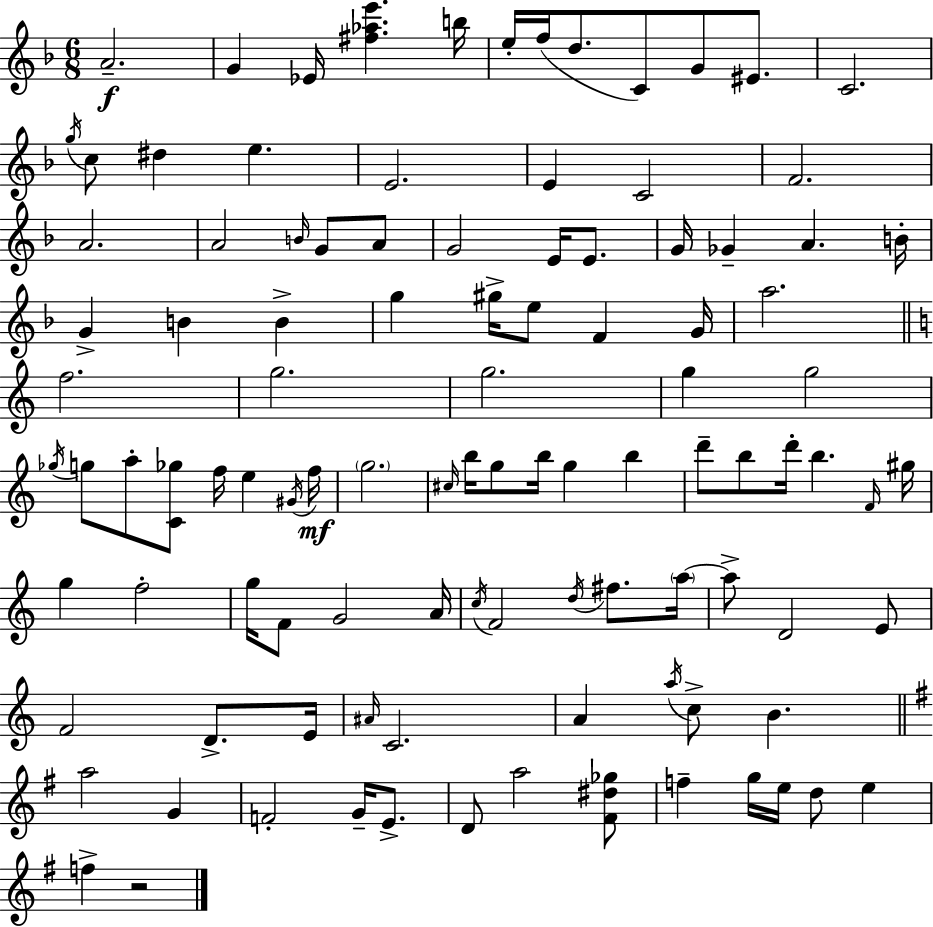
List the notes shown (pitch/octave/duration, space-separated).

A4/h. G4/q Eb4/s [F#5,Ab5,E6]/q. B5/s E5/s F5/s D5/e. C4/e G4/e E#4/e. C4/h. {G5/s} C5/e D#5/q E5/q. E4/h. E4/q C4/h F4/h. A4/h. A4/h {B4/s} G4/e A4/e G4/h E4/s E4/e. G4/s Gb4/q A4/q. B4/s G4/q B4/q B4/q G5/q G#5/s E5/e F4/q G4/s A5/h. F5/h. G5/h. G5/h. G5/q G5/h {Gb5/s} G5/e A5/e [C4,Gb5]/e F5/s E5/q {G#4/s} F5/s G5/h. {C#5/s} B5/s G5/e B5/s G5/q B5/q D6/e B5/e D6/s B5/q. {F4/s} G#5/s G5/q F5/h G5/s F4/e G4/h A4/s {C5/s} F4/h {D5/s} F#5/e. A5/s A5/e D4/h E4/e F4/h D4/e. E4/s {A#4/s} C4/h. A4/q {A5/s} C5/e B4/q. A5/h G4/q F4/h G4/s E4/e. D4/e A5/h [F#4,D#5,Gb5]/e F5/q G5/s E5/s D5/e E5/q F5/q R/h